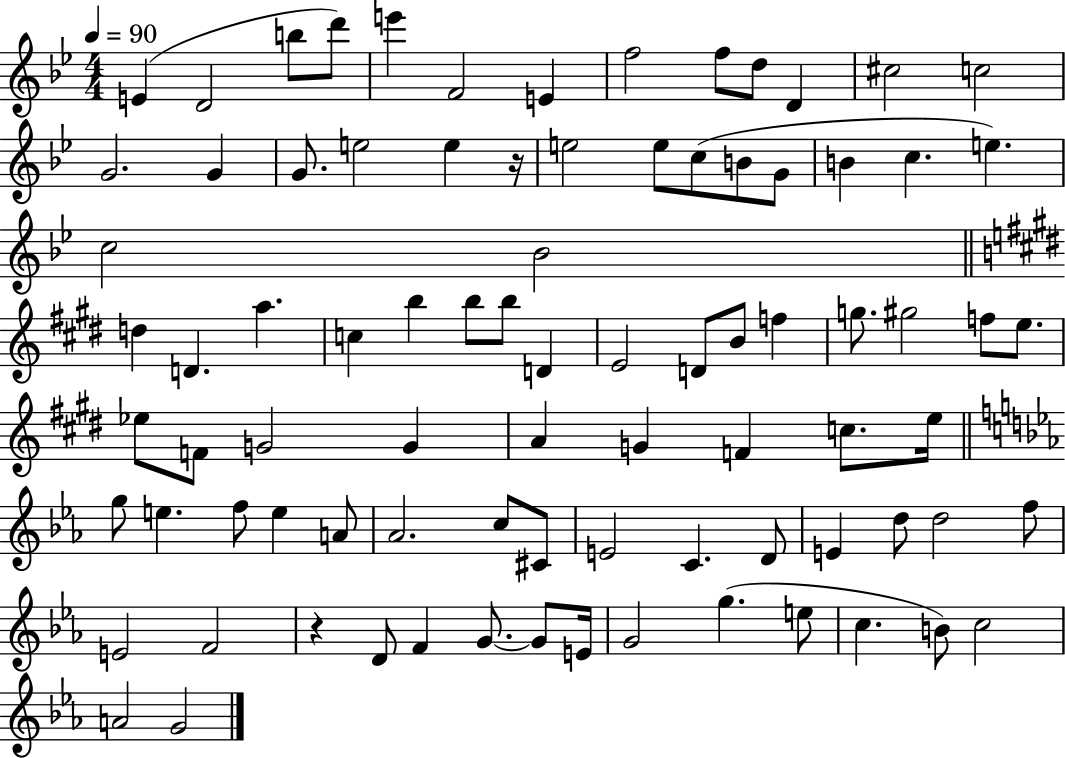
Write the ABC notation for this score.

X:1
T:
M:4/4
L:1/8
Q:1/4=90
K:Bb
(=E2 D4 =b d') | =e'2 F4 =E2 | f4 f d D2 | ^c4 =c4 |
G6 G2 | G3/2 =e4 =e2 z/2 | =e4 =e (c =B G | =B2 c3 =e3) |
c4 B4 ||
K:E
=d2 =D3 a3 | =c2 b2 b b =D2 | E4 =D B =f2 | =g3/2 ^g4 =f e3/2 |
_e =F =G4 =G2 | A2 =G2 =F2 =c3/2 e/2 ||
K:Eb
g =e3 f =e2 =A | A6 c ^C | =E4 C3 D | =E2 d d4 f |
=E4 F4 | z2 D F2 G3/2- G =E/2 | G4 (g3 =e | c3 =B) c4 |
=A4 G4 |]